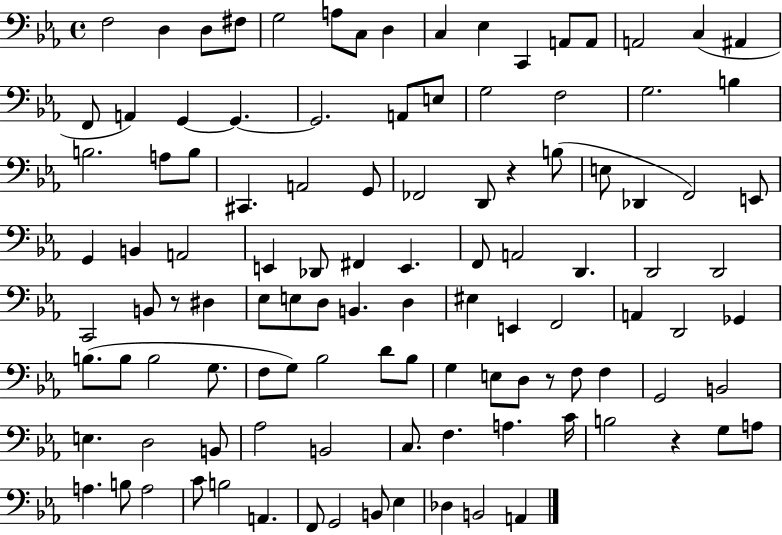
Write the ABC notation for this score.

X:1
T:
M:C
L:1/8
K:Eb clef=bass
F,4 D,2 D, ^F, | G,4 =A, C, D,2 | C,2 E,2 C,,2 =A,, =A,, | =A,,4 (C,2 ^A,,2 |
F,, =A,,2) G,,2- G,,3- | G,,6 =A,, =E, | G,4 F,4 | G,6 =B,2 |
=B,6 =A, =B, | ^C,,3 =A,,4 G,, | _F,,4 D,, z2 (=B, | =E, _D,,2 F,,4) =E,, |
G,,2 =B,,2 =A,,4 | =E,,2 _D,, ^F,,2 =E,,3 | F,, =A,,4 D,,3 | D,,4 D,,4 |
C,,4 =B,, z ^D,2 | E, =E, D, =B,,3 D,2 | ^E,2 =E,,2 F,,4 | =A,,2 D,,4 _G,,2 |
(=B,3/2 =B, =B,4 G,3/2 | F, G,) B,4 D B, | G,2 =E, D, z F, F,2 | G,,4 =B,,4 |
=E,3 D,4 =B,, | A,4 =B,,4 | C,3/2 F,3 =A,3 C/2 | =B,4 z2 G, =A, |
=A,3 =B, =A,4 | C =B,4 =A,,3 | F,, G,,4 =B,, E,2 | _D,2 =B,,4 =A,,2 |]